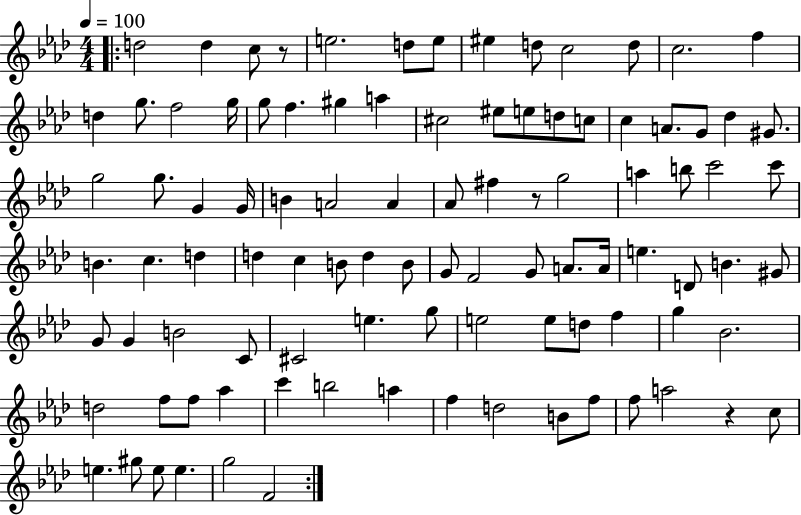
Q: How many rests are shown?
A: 3